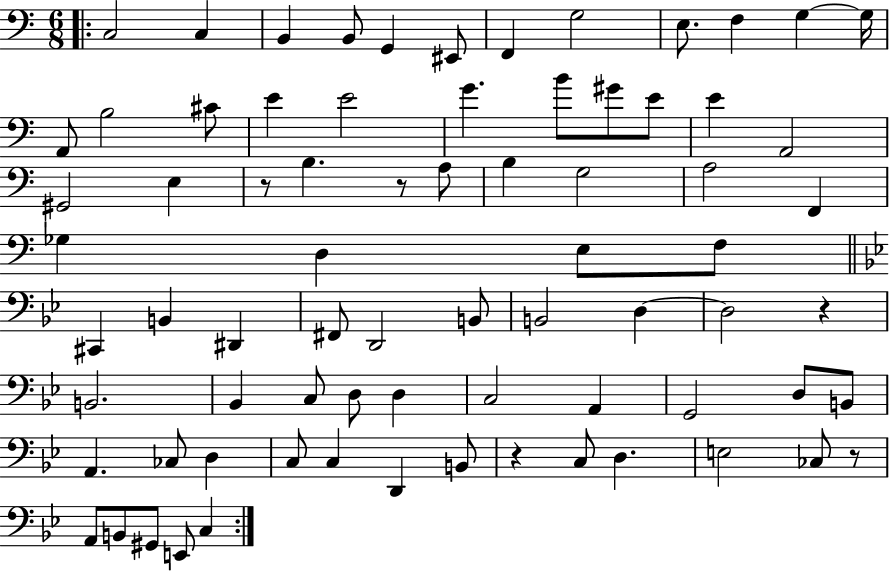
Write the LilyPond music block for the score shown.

{
  \clef bass
  \numericTimeSignature
  \time 6/8
  \key c \major
  \repeat volta 2 { \bar ".|:" c2 c4 | b,4 b,8 g,4 eis,8 | f,4 g2 | e8. f4 g4~ g16 | \break a,8 b2 cis'8 | e'4 e'2 | g'4. b'8 gis'8 e'8 | e'4 a,2 | \break gis,2 e4 | r8 b4. r8 a8 | b4 g2 | a2 f,4 | \break ges4 d4 e8 f8 | \bar "||" \break \key g \minor cis,4 b,4 dis,4 | fis,8 d,2 b,8 | b,2 d4~ | d2 r4 | \break b,2. | bes,4 c8 d8 d4 | c2 a,4 | g,2 d8 b,8 | \break a,4. ces8 d4 | c8 c4 d,4 b,8 | r4 c8 d4. | e2 ces8 r8 | \break a,8 b,8 gis,8 e,8 c4 | }
}